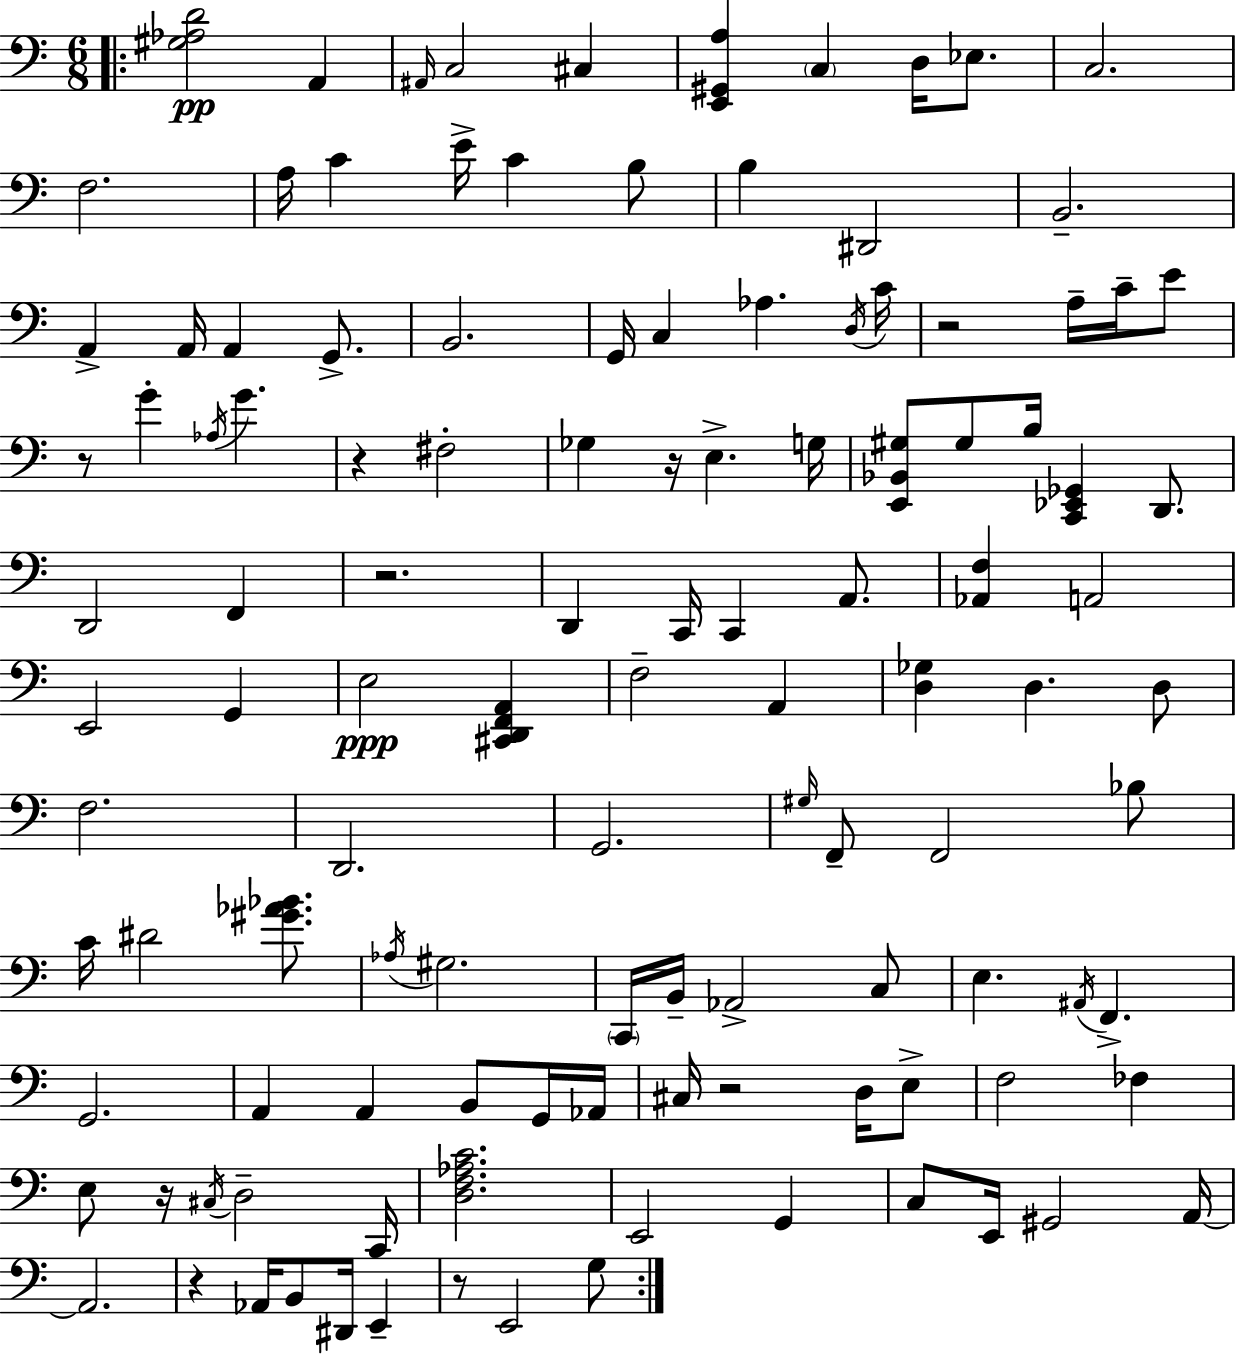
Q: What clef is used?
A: bass